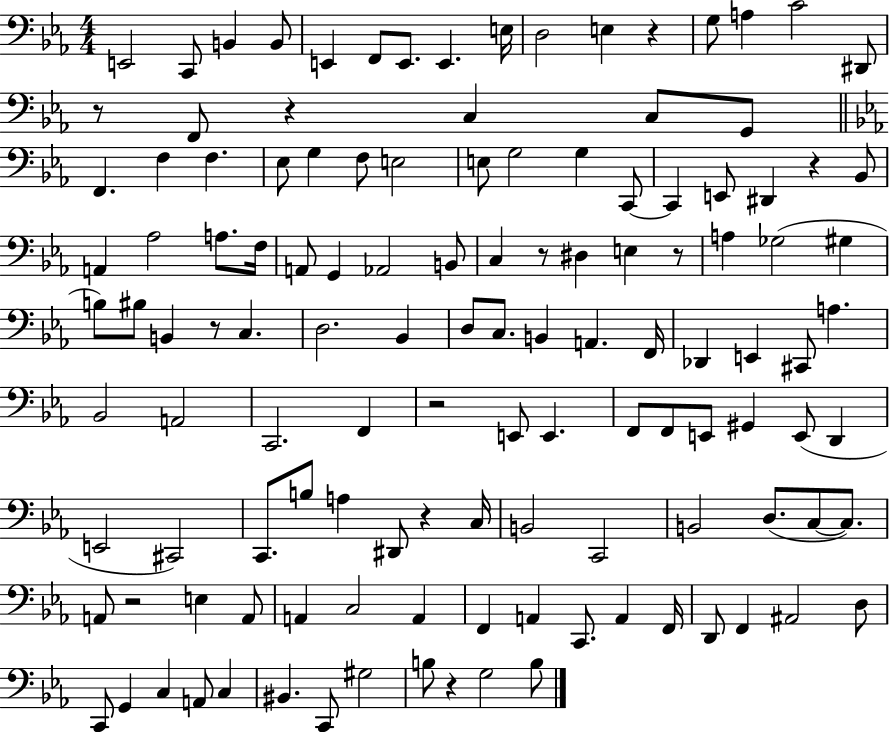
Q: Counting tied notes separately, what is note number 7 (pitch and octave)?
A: E2